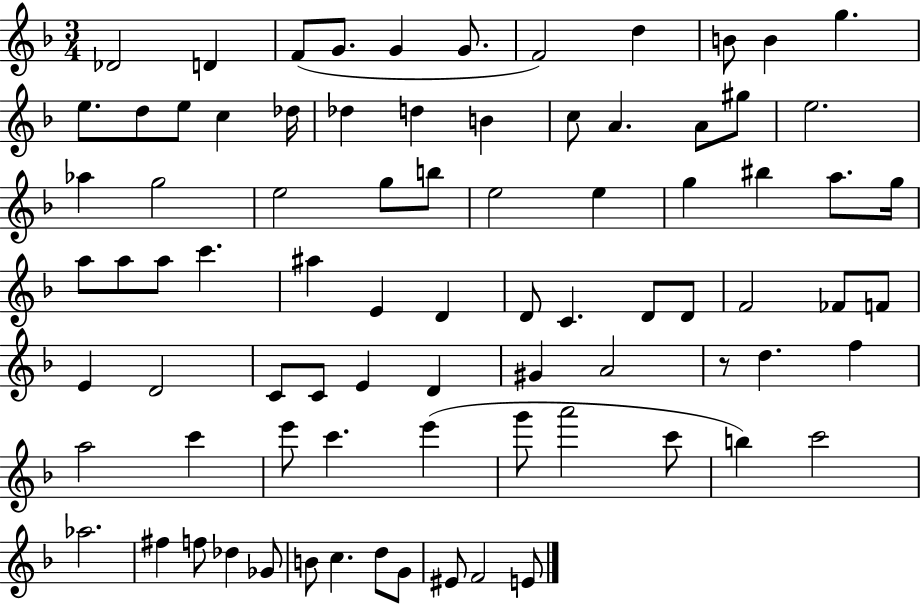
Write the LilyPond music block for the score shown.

{
  \clef treble
  \numericTimeSignature
  \time 3/4
  \key f \major
  des'2 d'4 | f'8( g'8. g'4 g'8. | f'2) d''4 | b'8 b'4 g''4. | \break e''8. d''8 e''8 c''4 des''16 | des''4 d''4 b'4 | c''8 a'4. a'8 gis''8 | e''2. | \break aes''4 g''2 | e''2 g''8 b''8 | e''2 e''4 | g''4 bis''4 a''8. g''16 | \break a''8 a''8 a''8 c'''4. | ais''4 e'4 d'4 | d'8 c'4. d'8 d'8 | f'2 fes'8 f'8 | \break e'4 d'2 | c'8 c'8 e'4 d'4 | gis'4 a'2 | r8 d''4. f''4 | \break a''2 c'''4 | e'''8 c'''4. e'''4( | g'''8 a'''2 c'''8 | b''4) c'''2 | \break aes''2. | fis''4 f''8 des''4 ges'8 | b'8 c''4. d''8 g'8 | eis'8 f'2 e'8 | \break \bar "|."
}